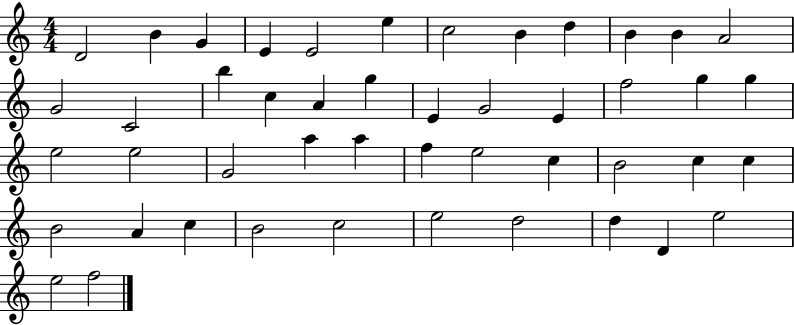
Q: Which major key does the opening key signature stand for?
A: C major